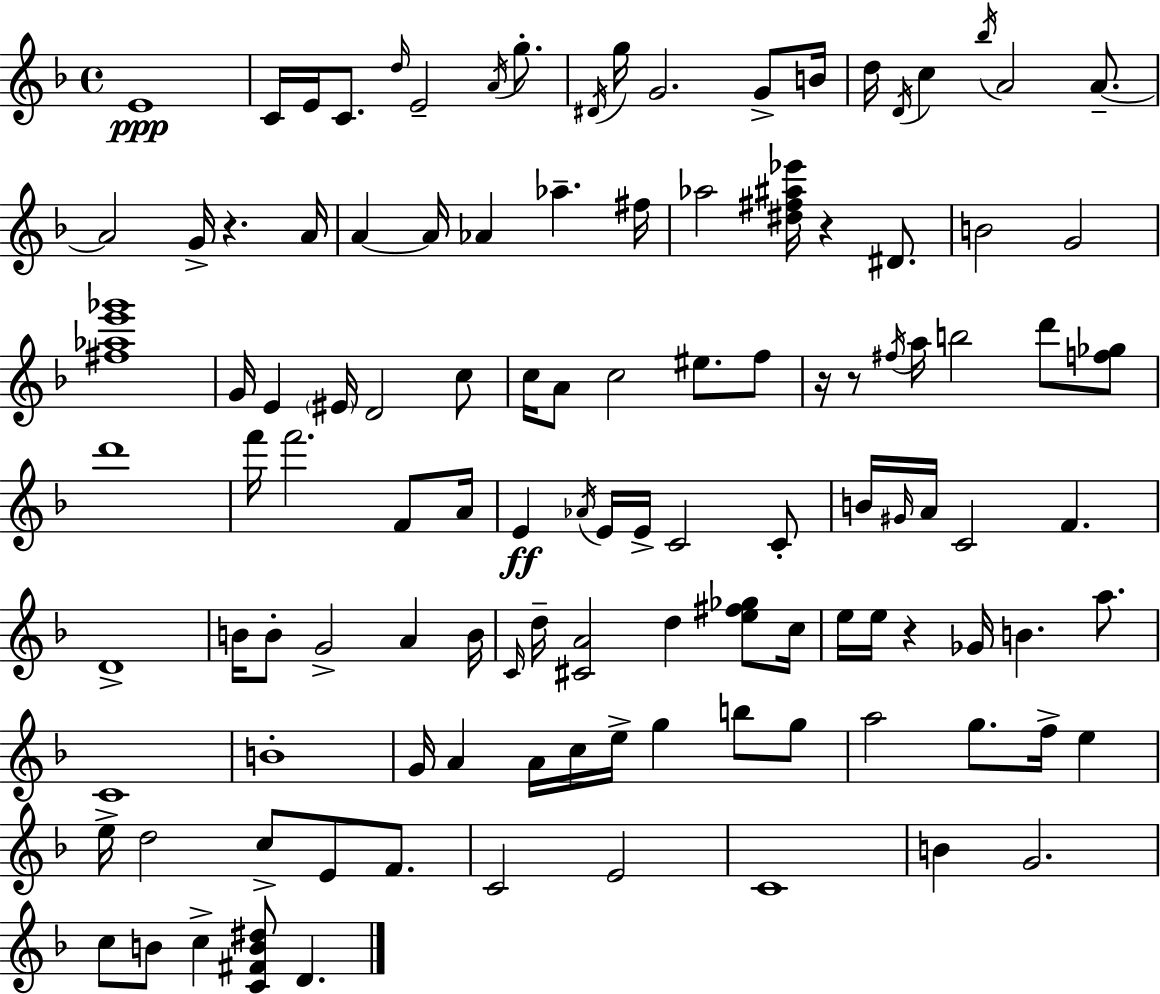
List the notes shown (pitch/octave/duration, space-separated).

E4/w C4/s E4/s C4/e. {D5/s} E4/h {A4/s} G5/e. {D#4/s} G5/s G4/h. G4/e B4/s D5/s {D4/s} C5/q {Bb5/s} A4/h A4/e. A4/h G4/s R/q. A4/s A4/q A4/s Ab4/q Ab5/q. F#5/s Ab5/h [D#5,F#5,A#5,Eb6]/s R/q D#4/e. B4/h G4/h [F#5,Ab5,E6,Gb6]/w G4/s E4/q E#4/s D4/h C5/e C5/s A4/e C5/h E#5/e. F5/e R/s R/e {F#5/s} A5/s B5/h D6/e [F5,Gb5]/e D6/w F6/s F6/h. F4/e A4/s E4/q {Ab4/s} E4/s E4/s C4/h C4/e B4/s {G#4/s} A4/s C4/h F4/q. D4/w B4/s B4/e G4/h A4/q B4/s {C4/s} D5/s [C#4,A4]/h D5/q [E5,F#5,Gb5]/e C5/s E5/s E5/s R/q Gb4/s B4/q. A5/e. C4/w B4/w G4/s A4/q A4/s C5/s E5/s G5/q B5/e G5/e A5/h G5/e. F5/s E5/q E5/s D5/h C5/e E4/e F4/e. C4/h E4/h C4/w B4/q G4/h. C5/e B4/e C5/q [C4,F#4,B4,D#5]/e D4/q.